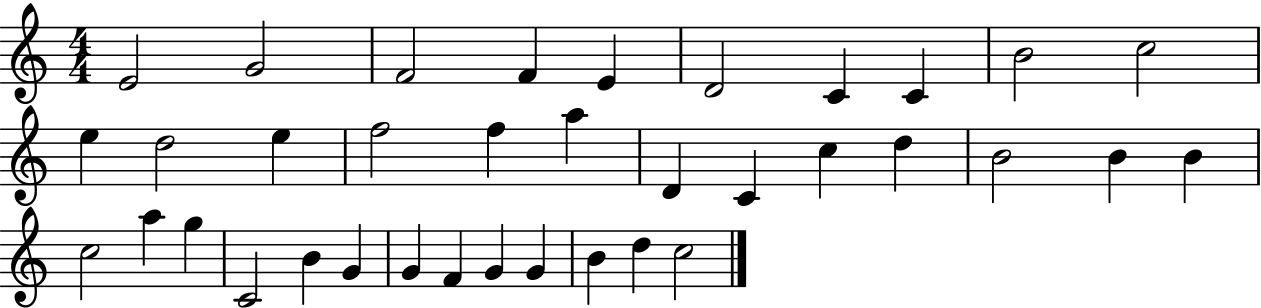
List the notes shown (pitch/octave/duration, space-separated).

E4/h G4/h F4/h F4/q E4/q D4/h C4/q C4/q B4/h C5/h E5/q D5/h E5/q F5/h F5/q A5/q D4/q C4/q C5/q D5/q B4/h B4/q B4/q C5/h A5/q G5/q C4/h B4/q G4/q G4/q F4/q G4/q G4/q B4/q D5/q C5/h